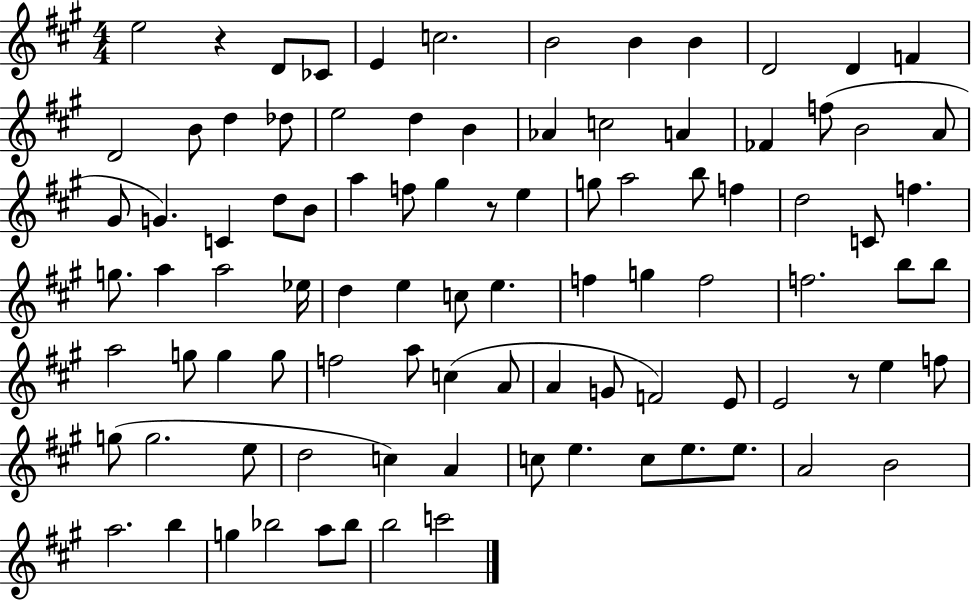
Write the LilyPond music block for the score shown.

{
  \clef treble
  \numericTimeSignature
  \time 4/4
  \key a \major
  e''2 r4 d'8 ces'8 | e'4 c''2. | b'2 b'4 b'4 | d'2 d'4 f'4 | \break d'2 b'8 d''4 des''8 | e''2 d''4 b'4 | aes'4 c''2 a'4 | fes'4 f''8( b'2 a'8 | \break gis'8 g'4.) c'4 d''8 b'8 | a''4 f''8 gis''4 r8 e''4 | g''8 a''2 b''8 f''4 | d''2 c'8 f''4. | \break g''8. a''4 a''2 ees''16 | d''4 e''4 c''8 e''4. | f''4 g''4 f''2 | f''2. b''8 b''8 | \break a''2 g''8 g''4 g''8 | f''2 a''8 c''4( a'8 | a'4 g'8 f'2) e'8 | e'2 r8 e''4 f''8 | \break g''8( g''2. e''8 | d''2 c''4) a'4 | c''8 e''4. c''8 e''8. e''8. | a'2 b'2 | \break a''2. b''4 | g''4 bes''2 a''8 bes''8 | b''2 c'''2 | \bar "|."
}